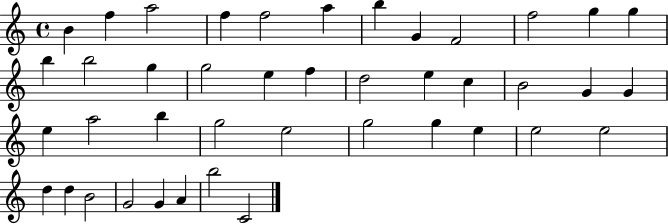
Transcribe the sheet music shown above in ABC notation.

X:1
T:
M:C
L:1/8
K:C
B2 f2 a4 | f2 f4 a2 | b2 G2 F4 | f4 g2 g2 |
b2 b4 g2 | g4 e2 f2 | d4 e2 c2 | B4 G2 G2 |
e2 a4 b2 | g4 e4 | g4 g2 e2 | e4 e4 |
d2 d2 B4 | G4 G2 A2 | b4 C4 |]